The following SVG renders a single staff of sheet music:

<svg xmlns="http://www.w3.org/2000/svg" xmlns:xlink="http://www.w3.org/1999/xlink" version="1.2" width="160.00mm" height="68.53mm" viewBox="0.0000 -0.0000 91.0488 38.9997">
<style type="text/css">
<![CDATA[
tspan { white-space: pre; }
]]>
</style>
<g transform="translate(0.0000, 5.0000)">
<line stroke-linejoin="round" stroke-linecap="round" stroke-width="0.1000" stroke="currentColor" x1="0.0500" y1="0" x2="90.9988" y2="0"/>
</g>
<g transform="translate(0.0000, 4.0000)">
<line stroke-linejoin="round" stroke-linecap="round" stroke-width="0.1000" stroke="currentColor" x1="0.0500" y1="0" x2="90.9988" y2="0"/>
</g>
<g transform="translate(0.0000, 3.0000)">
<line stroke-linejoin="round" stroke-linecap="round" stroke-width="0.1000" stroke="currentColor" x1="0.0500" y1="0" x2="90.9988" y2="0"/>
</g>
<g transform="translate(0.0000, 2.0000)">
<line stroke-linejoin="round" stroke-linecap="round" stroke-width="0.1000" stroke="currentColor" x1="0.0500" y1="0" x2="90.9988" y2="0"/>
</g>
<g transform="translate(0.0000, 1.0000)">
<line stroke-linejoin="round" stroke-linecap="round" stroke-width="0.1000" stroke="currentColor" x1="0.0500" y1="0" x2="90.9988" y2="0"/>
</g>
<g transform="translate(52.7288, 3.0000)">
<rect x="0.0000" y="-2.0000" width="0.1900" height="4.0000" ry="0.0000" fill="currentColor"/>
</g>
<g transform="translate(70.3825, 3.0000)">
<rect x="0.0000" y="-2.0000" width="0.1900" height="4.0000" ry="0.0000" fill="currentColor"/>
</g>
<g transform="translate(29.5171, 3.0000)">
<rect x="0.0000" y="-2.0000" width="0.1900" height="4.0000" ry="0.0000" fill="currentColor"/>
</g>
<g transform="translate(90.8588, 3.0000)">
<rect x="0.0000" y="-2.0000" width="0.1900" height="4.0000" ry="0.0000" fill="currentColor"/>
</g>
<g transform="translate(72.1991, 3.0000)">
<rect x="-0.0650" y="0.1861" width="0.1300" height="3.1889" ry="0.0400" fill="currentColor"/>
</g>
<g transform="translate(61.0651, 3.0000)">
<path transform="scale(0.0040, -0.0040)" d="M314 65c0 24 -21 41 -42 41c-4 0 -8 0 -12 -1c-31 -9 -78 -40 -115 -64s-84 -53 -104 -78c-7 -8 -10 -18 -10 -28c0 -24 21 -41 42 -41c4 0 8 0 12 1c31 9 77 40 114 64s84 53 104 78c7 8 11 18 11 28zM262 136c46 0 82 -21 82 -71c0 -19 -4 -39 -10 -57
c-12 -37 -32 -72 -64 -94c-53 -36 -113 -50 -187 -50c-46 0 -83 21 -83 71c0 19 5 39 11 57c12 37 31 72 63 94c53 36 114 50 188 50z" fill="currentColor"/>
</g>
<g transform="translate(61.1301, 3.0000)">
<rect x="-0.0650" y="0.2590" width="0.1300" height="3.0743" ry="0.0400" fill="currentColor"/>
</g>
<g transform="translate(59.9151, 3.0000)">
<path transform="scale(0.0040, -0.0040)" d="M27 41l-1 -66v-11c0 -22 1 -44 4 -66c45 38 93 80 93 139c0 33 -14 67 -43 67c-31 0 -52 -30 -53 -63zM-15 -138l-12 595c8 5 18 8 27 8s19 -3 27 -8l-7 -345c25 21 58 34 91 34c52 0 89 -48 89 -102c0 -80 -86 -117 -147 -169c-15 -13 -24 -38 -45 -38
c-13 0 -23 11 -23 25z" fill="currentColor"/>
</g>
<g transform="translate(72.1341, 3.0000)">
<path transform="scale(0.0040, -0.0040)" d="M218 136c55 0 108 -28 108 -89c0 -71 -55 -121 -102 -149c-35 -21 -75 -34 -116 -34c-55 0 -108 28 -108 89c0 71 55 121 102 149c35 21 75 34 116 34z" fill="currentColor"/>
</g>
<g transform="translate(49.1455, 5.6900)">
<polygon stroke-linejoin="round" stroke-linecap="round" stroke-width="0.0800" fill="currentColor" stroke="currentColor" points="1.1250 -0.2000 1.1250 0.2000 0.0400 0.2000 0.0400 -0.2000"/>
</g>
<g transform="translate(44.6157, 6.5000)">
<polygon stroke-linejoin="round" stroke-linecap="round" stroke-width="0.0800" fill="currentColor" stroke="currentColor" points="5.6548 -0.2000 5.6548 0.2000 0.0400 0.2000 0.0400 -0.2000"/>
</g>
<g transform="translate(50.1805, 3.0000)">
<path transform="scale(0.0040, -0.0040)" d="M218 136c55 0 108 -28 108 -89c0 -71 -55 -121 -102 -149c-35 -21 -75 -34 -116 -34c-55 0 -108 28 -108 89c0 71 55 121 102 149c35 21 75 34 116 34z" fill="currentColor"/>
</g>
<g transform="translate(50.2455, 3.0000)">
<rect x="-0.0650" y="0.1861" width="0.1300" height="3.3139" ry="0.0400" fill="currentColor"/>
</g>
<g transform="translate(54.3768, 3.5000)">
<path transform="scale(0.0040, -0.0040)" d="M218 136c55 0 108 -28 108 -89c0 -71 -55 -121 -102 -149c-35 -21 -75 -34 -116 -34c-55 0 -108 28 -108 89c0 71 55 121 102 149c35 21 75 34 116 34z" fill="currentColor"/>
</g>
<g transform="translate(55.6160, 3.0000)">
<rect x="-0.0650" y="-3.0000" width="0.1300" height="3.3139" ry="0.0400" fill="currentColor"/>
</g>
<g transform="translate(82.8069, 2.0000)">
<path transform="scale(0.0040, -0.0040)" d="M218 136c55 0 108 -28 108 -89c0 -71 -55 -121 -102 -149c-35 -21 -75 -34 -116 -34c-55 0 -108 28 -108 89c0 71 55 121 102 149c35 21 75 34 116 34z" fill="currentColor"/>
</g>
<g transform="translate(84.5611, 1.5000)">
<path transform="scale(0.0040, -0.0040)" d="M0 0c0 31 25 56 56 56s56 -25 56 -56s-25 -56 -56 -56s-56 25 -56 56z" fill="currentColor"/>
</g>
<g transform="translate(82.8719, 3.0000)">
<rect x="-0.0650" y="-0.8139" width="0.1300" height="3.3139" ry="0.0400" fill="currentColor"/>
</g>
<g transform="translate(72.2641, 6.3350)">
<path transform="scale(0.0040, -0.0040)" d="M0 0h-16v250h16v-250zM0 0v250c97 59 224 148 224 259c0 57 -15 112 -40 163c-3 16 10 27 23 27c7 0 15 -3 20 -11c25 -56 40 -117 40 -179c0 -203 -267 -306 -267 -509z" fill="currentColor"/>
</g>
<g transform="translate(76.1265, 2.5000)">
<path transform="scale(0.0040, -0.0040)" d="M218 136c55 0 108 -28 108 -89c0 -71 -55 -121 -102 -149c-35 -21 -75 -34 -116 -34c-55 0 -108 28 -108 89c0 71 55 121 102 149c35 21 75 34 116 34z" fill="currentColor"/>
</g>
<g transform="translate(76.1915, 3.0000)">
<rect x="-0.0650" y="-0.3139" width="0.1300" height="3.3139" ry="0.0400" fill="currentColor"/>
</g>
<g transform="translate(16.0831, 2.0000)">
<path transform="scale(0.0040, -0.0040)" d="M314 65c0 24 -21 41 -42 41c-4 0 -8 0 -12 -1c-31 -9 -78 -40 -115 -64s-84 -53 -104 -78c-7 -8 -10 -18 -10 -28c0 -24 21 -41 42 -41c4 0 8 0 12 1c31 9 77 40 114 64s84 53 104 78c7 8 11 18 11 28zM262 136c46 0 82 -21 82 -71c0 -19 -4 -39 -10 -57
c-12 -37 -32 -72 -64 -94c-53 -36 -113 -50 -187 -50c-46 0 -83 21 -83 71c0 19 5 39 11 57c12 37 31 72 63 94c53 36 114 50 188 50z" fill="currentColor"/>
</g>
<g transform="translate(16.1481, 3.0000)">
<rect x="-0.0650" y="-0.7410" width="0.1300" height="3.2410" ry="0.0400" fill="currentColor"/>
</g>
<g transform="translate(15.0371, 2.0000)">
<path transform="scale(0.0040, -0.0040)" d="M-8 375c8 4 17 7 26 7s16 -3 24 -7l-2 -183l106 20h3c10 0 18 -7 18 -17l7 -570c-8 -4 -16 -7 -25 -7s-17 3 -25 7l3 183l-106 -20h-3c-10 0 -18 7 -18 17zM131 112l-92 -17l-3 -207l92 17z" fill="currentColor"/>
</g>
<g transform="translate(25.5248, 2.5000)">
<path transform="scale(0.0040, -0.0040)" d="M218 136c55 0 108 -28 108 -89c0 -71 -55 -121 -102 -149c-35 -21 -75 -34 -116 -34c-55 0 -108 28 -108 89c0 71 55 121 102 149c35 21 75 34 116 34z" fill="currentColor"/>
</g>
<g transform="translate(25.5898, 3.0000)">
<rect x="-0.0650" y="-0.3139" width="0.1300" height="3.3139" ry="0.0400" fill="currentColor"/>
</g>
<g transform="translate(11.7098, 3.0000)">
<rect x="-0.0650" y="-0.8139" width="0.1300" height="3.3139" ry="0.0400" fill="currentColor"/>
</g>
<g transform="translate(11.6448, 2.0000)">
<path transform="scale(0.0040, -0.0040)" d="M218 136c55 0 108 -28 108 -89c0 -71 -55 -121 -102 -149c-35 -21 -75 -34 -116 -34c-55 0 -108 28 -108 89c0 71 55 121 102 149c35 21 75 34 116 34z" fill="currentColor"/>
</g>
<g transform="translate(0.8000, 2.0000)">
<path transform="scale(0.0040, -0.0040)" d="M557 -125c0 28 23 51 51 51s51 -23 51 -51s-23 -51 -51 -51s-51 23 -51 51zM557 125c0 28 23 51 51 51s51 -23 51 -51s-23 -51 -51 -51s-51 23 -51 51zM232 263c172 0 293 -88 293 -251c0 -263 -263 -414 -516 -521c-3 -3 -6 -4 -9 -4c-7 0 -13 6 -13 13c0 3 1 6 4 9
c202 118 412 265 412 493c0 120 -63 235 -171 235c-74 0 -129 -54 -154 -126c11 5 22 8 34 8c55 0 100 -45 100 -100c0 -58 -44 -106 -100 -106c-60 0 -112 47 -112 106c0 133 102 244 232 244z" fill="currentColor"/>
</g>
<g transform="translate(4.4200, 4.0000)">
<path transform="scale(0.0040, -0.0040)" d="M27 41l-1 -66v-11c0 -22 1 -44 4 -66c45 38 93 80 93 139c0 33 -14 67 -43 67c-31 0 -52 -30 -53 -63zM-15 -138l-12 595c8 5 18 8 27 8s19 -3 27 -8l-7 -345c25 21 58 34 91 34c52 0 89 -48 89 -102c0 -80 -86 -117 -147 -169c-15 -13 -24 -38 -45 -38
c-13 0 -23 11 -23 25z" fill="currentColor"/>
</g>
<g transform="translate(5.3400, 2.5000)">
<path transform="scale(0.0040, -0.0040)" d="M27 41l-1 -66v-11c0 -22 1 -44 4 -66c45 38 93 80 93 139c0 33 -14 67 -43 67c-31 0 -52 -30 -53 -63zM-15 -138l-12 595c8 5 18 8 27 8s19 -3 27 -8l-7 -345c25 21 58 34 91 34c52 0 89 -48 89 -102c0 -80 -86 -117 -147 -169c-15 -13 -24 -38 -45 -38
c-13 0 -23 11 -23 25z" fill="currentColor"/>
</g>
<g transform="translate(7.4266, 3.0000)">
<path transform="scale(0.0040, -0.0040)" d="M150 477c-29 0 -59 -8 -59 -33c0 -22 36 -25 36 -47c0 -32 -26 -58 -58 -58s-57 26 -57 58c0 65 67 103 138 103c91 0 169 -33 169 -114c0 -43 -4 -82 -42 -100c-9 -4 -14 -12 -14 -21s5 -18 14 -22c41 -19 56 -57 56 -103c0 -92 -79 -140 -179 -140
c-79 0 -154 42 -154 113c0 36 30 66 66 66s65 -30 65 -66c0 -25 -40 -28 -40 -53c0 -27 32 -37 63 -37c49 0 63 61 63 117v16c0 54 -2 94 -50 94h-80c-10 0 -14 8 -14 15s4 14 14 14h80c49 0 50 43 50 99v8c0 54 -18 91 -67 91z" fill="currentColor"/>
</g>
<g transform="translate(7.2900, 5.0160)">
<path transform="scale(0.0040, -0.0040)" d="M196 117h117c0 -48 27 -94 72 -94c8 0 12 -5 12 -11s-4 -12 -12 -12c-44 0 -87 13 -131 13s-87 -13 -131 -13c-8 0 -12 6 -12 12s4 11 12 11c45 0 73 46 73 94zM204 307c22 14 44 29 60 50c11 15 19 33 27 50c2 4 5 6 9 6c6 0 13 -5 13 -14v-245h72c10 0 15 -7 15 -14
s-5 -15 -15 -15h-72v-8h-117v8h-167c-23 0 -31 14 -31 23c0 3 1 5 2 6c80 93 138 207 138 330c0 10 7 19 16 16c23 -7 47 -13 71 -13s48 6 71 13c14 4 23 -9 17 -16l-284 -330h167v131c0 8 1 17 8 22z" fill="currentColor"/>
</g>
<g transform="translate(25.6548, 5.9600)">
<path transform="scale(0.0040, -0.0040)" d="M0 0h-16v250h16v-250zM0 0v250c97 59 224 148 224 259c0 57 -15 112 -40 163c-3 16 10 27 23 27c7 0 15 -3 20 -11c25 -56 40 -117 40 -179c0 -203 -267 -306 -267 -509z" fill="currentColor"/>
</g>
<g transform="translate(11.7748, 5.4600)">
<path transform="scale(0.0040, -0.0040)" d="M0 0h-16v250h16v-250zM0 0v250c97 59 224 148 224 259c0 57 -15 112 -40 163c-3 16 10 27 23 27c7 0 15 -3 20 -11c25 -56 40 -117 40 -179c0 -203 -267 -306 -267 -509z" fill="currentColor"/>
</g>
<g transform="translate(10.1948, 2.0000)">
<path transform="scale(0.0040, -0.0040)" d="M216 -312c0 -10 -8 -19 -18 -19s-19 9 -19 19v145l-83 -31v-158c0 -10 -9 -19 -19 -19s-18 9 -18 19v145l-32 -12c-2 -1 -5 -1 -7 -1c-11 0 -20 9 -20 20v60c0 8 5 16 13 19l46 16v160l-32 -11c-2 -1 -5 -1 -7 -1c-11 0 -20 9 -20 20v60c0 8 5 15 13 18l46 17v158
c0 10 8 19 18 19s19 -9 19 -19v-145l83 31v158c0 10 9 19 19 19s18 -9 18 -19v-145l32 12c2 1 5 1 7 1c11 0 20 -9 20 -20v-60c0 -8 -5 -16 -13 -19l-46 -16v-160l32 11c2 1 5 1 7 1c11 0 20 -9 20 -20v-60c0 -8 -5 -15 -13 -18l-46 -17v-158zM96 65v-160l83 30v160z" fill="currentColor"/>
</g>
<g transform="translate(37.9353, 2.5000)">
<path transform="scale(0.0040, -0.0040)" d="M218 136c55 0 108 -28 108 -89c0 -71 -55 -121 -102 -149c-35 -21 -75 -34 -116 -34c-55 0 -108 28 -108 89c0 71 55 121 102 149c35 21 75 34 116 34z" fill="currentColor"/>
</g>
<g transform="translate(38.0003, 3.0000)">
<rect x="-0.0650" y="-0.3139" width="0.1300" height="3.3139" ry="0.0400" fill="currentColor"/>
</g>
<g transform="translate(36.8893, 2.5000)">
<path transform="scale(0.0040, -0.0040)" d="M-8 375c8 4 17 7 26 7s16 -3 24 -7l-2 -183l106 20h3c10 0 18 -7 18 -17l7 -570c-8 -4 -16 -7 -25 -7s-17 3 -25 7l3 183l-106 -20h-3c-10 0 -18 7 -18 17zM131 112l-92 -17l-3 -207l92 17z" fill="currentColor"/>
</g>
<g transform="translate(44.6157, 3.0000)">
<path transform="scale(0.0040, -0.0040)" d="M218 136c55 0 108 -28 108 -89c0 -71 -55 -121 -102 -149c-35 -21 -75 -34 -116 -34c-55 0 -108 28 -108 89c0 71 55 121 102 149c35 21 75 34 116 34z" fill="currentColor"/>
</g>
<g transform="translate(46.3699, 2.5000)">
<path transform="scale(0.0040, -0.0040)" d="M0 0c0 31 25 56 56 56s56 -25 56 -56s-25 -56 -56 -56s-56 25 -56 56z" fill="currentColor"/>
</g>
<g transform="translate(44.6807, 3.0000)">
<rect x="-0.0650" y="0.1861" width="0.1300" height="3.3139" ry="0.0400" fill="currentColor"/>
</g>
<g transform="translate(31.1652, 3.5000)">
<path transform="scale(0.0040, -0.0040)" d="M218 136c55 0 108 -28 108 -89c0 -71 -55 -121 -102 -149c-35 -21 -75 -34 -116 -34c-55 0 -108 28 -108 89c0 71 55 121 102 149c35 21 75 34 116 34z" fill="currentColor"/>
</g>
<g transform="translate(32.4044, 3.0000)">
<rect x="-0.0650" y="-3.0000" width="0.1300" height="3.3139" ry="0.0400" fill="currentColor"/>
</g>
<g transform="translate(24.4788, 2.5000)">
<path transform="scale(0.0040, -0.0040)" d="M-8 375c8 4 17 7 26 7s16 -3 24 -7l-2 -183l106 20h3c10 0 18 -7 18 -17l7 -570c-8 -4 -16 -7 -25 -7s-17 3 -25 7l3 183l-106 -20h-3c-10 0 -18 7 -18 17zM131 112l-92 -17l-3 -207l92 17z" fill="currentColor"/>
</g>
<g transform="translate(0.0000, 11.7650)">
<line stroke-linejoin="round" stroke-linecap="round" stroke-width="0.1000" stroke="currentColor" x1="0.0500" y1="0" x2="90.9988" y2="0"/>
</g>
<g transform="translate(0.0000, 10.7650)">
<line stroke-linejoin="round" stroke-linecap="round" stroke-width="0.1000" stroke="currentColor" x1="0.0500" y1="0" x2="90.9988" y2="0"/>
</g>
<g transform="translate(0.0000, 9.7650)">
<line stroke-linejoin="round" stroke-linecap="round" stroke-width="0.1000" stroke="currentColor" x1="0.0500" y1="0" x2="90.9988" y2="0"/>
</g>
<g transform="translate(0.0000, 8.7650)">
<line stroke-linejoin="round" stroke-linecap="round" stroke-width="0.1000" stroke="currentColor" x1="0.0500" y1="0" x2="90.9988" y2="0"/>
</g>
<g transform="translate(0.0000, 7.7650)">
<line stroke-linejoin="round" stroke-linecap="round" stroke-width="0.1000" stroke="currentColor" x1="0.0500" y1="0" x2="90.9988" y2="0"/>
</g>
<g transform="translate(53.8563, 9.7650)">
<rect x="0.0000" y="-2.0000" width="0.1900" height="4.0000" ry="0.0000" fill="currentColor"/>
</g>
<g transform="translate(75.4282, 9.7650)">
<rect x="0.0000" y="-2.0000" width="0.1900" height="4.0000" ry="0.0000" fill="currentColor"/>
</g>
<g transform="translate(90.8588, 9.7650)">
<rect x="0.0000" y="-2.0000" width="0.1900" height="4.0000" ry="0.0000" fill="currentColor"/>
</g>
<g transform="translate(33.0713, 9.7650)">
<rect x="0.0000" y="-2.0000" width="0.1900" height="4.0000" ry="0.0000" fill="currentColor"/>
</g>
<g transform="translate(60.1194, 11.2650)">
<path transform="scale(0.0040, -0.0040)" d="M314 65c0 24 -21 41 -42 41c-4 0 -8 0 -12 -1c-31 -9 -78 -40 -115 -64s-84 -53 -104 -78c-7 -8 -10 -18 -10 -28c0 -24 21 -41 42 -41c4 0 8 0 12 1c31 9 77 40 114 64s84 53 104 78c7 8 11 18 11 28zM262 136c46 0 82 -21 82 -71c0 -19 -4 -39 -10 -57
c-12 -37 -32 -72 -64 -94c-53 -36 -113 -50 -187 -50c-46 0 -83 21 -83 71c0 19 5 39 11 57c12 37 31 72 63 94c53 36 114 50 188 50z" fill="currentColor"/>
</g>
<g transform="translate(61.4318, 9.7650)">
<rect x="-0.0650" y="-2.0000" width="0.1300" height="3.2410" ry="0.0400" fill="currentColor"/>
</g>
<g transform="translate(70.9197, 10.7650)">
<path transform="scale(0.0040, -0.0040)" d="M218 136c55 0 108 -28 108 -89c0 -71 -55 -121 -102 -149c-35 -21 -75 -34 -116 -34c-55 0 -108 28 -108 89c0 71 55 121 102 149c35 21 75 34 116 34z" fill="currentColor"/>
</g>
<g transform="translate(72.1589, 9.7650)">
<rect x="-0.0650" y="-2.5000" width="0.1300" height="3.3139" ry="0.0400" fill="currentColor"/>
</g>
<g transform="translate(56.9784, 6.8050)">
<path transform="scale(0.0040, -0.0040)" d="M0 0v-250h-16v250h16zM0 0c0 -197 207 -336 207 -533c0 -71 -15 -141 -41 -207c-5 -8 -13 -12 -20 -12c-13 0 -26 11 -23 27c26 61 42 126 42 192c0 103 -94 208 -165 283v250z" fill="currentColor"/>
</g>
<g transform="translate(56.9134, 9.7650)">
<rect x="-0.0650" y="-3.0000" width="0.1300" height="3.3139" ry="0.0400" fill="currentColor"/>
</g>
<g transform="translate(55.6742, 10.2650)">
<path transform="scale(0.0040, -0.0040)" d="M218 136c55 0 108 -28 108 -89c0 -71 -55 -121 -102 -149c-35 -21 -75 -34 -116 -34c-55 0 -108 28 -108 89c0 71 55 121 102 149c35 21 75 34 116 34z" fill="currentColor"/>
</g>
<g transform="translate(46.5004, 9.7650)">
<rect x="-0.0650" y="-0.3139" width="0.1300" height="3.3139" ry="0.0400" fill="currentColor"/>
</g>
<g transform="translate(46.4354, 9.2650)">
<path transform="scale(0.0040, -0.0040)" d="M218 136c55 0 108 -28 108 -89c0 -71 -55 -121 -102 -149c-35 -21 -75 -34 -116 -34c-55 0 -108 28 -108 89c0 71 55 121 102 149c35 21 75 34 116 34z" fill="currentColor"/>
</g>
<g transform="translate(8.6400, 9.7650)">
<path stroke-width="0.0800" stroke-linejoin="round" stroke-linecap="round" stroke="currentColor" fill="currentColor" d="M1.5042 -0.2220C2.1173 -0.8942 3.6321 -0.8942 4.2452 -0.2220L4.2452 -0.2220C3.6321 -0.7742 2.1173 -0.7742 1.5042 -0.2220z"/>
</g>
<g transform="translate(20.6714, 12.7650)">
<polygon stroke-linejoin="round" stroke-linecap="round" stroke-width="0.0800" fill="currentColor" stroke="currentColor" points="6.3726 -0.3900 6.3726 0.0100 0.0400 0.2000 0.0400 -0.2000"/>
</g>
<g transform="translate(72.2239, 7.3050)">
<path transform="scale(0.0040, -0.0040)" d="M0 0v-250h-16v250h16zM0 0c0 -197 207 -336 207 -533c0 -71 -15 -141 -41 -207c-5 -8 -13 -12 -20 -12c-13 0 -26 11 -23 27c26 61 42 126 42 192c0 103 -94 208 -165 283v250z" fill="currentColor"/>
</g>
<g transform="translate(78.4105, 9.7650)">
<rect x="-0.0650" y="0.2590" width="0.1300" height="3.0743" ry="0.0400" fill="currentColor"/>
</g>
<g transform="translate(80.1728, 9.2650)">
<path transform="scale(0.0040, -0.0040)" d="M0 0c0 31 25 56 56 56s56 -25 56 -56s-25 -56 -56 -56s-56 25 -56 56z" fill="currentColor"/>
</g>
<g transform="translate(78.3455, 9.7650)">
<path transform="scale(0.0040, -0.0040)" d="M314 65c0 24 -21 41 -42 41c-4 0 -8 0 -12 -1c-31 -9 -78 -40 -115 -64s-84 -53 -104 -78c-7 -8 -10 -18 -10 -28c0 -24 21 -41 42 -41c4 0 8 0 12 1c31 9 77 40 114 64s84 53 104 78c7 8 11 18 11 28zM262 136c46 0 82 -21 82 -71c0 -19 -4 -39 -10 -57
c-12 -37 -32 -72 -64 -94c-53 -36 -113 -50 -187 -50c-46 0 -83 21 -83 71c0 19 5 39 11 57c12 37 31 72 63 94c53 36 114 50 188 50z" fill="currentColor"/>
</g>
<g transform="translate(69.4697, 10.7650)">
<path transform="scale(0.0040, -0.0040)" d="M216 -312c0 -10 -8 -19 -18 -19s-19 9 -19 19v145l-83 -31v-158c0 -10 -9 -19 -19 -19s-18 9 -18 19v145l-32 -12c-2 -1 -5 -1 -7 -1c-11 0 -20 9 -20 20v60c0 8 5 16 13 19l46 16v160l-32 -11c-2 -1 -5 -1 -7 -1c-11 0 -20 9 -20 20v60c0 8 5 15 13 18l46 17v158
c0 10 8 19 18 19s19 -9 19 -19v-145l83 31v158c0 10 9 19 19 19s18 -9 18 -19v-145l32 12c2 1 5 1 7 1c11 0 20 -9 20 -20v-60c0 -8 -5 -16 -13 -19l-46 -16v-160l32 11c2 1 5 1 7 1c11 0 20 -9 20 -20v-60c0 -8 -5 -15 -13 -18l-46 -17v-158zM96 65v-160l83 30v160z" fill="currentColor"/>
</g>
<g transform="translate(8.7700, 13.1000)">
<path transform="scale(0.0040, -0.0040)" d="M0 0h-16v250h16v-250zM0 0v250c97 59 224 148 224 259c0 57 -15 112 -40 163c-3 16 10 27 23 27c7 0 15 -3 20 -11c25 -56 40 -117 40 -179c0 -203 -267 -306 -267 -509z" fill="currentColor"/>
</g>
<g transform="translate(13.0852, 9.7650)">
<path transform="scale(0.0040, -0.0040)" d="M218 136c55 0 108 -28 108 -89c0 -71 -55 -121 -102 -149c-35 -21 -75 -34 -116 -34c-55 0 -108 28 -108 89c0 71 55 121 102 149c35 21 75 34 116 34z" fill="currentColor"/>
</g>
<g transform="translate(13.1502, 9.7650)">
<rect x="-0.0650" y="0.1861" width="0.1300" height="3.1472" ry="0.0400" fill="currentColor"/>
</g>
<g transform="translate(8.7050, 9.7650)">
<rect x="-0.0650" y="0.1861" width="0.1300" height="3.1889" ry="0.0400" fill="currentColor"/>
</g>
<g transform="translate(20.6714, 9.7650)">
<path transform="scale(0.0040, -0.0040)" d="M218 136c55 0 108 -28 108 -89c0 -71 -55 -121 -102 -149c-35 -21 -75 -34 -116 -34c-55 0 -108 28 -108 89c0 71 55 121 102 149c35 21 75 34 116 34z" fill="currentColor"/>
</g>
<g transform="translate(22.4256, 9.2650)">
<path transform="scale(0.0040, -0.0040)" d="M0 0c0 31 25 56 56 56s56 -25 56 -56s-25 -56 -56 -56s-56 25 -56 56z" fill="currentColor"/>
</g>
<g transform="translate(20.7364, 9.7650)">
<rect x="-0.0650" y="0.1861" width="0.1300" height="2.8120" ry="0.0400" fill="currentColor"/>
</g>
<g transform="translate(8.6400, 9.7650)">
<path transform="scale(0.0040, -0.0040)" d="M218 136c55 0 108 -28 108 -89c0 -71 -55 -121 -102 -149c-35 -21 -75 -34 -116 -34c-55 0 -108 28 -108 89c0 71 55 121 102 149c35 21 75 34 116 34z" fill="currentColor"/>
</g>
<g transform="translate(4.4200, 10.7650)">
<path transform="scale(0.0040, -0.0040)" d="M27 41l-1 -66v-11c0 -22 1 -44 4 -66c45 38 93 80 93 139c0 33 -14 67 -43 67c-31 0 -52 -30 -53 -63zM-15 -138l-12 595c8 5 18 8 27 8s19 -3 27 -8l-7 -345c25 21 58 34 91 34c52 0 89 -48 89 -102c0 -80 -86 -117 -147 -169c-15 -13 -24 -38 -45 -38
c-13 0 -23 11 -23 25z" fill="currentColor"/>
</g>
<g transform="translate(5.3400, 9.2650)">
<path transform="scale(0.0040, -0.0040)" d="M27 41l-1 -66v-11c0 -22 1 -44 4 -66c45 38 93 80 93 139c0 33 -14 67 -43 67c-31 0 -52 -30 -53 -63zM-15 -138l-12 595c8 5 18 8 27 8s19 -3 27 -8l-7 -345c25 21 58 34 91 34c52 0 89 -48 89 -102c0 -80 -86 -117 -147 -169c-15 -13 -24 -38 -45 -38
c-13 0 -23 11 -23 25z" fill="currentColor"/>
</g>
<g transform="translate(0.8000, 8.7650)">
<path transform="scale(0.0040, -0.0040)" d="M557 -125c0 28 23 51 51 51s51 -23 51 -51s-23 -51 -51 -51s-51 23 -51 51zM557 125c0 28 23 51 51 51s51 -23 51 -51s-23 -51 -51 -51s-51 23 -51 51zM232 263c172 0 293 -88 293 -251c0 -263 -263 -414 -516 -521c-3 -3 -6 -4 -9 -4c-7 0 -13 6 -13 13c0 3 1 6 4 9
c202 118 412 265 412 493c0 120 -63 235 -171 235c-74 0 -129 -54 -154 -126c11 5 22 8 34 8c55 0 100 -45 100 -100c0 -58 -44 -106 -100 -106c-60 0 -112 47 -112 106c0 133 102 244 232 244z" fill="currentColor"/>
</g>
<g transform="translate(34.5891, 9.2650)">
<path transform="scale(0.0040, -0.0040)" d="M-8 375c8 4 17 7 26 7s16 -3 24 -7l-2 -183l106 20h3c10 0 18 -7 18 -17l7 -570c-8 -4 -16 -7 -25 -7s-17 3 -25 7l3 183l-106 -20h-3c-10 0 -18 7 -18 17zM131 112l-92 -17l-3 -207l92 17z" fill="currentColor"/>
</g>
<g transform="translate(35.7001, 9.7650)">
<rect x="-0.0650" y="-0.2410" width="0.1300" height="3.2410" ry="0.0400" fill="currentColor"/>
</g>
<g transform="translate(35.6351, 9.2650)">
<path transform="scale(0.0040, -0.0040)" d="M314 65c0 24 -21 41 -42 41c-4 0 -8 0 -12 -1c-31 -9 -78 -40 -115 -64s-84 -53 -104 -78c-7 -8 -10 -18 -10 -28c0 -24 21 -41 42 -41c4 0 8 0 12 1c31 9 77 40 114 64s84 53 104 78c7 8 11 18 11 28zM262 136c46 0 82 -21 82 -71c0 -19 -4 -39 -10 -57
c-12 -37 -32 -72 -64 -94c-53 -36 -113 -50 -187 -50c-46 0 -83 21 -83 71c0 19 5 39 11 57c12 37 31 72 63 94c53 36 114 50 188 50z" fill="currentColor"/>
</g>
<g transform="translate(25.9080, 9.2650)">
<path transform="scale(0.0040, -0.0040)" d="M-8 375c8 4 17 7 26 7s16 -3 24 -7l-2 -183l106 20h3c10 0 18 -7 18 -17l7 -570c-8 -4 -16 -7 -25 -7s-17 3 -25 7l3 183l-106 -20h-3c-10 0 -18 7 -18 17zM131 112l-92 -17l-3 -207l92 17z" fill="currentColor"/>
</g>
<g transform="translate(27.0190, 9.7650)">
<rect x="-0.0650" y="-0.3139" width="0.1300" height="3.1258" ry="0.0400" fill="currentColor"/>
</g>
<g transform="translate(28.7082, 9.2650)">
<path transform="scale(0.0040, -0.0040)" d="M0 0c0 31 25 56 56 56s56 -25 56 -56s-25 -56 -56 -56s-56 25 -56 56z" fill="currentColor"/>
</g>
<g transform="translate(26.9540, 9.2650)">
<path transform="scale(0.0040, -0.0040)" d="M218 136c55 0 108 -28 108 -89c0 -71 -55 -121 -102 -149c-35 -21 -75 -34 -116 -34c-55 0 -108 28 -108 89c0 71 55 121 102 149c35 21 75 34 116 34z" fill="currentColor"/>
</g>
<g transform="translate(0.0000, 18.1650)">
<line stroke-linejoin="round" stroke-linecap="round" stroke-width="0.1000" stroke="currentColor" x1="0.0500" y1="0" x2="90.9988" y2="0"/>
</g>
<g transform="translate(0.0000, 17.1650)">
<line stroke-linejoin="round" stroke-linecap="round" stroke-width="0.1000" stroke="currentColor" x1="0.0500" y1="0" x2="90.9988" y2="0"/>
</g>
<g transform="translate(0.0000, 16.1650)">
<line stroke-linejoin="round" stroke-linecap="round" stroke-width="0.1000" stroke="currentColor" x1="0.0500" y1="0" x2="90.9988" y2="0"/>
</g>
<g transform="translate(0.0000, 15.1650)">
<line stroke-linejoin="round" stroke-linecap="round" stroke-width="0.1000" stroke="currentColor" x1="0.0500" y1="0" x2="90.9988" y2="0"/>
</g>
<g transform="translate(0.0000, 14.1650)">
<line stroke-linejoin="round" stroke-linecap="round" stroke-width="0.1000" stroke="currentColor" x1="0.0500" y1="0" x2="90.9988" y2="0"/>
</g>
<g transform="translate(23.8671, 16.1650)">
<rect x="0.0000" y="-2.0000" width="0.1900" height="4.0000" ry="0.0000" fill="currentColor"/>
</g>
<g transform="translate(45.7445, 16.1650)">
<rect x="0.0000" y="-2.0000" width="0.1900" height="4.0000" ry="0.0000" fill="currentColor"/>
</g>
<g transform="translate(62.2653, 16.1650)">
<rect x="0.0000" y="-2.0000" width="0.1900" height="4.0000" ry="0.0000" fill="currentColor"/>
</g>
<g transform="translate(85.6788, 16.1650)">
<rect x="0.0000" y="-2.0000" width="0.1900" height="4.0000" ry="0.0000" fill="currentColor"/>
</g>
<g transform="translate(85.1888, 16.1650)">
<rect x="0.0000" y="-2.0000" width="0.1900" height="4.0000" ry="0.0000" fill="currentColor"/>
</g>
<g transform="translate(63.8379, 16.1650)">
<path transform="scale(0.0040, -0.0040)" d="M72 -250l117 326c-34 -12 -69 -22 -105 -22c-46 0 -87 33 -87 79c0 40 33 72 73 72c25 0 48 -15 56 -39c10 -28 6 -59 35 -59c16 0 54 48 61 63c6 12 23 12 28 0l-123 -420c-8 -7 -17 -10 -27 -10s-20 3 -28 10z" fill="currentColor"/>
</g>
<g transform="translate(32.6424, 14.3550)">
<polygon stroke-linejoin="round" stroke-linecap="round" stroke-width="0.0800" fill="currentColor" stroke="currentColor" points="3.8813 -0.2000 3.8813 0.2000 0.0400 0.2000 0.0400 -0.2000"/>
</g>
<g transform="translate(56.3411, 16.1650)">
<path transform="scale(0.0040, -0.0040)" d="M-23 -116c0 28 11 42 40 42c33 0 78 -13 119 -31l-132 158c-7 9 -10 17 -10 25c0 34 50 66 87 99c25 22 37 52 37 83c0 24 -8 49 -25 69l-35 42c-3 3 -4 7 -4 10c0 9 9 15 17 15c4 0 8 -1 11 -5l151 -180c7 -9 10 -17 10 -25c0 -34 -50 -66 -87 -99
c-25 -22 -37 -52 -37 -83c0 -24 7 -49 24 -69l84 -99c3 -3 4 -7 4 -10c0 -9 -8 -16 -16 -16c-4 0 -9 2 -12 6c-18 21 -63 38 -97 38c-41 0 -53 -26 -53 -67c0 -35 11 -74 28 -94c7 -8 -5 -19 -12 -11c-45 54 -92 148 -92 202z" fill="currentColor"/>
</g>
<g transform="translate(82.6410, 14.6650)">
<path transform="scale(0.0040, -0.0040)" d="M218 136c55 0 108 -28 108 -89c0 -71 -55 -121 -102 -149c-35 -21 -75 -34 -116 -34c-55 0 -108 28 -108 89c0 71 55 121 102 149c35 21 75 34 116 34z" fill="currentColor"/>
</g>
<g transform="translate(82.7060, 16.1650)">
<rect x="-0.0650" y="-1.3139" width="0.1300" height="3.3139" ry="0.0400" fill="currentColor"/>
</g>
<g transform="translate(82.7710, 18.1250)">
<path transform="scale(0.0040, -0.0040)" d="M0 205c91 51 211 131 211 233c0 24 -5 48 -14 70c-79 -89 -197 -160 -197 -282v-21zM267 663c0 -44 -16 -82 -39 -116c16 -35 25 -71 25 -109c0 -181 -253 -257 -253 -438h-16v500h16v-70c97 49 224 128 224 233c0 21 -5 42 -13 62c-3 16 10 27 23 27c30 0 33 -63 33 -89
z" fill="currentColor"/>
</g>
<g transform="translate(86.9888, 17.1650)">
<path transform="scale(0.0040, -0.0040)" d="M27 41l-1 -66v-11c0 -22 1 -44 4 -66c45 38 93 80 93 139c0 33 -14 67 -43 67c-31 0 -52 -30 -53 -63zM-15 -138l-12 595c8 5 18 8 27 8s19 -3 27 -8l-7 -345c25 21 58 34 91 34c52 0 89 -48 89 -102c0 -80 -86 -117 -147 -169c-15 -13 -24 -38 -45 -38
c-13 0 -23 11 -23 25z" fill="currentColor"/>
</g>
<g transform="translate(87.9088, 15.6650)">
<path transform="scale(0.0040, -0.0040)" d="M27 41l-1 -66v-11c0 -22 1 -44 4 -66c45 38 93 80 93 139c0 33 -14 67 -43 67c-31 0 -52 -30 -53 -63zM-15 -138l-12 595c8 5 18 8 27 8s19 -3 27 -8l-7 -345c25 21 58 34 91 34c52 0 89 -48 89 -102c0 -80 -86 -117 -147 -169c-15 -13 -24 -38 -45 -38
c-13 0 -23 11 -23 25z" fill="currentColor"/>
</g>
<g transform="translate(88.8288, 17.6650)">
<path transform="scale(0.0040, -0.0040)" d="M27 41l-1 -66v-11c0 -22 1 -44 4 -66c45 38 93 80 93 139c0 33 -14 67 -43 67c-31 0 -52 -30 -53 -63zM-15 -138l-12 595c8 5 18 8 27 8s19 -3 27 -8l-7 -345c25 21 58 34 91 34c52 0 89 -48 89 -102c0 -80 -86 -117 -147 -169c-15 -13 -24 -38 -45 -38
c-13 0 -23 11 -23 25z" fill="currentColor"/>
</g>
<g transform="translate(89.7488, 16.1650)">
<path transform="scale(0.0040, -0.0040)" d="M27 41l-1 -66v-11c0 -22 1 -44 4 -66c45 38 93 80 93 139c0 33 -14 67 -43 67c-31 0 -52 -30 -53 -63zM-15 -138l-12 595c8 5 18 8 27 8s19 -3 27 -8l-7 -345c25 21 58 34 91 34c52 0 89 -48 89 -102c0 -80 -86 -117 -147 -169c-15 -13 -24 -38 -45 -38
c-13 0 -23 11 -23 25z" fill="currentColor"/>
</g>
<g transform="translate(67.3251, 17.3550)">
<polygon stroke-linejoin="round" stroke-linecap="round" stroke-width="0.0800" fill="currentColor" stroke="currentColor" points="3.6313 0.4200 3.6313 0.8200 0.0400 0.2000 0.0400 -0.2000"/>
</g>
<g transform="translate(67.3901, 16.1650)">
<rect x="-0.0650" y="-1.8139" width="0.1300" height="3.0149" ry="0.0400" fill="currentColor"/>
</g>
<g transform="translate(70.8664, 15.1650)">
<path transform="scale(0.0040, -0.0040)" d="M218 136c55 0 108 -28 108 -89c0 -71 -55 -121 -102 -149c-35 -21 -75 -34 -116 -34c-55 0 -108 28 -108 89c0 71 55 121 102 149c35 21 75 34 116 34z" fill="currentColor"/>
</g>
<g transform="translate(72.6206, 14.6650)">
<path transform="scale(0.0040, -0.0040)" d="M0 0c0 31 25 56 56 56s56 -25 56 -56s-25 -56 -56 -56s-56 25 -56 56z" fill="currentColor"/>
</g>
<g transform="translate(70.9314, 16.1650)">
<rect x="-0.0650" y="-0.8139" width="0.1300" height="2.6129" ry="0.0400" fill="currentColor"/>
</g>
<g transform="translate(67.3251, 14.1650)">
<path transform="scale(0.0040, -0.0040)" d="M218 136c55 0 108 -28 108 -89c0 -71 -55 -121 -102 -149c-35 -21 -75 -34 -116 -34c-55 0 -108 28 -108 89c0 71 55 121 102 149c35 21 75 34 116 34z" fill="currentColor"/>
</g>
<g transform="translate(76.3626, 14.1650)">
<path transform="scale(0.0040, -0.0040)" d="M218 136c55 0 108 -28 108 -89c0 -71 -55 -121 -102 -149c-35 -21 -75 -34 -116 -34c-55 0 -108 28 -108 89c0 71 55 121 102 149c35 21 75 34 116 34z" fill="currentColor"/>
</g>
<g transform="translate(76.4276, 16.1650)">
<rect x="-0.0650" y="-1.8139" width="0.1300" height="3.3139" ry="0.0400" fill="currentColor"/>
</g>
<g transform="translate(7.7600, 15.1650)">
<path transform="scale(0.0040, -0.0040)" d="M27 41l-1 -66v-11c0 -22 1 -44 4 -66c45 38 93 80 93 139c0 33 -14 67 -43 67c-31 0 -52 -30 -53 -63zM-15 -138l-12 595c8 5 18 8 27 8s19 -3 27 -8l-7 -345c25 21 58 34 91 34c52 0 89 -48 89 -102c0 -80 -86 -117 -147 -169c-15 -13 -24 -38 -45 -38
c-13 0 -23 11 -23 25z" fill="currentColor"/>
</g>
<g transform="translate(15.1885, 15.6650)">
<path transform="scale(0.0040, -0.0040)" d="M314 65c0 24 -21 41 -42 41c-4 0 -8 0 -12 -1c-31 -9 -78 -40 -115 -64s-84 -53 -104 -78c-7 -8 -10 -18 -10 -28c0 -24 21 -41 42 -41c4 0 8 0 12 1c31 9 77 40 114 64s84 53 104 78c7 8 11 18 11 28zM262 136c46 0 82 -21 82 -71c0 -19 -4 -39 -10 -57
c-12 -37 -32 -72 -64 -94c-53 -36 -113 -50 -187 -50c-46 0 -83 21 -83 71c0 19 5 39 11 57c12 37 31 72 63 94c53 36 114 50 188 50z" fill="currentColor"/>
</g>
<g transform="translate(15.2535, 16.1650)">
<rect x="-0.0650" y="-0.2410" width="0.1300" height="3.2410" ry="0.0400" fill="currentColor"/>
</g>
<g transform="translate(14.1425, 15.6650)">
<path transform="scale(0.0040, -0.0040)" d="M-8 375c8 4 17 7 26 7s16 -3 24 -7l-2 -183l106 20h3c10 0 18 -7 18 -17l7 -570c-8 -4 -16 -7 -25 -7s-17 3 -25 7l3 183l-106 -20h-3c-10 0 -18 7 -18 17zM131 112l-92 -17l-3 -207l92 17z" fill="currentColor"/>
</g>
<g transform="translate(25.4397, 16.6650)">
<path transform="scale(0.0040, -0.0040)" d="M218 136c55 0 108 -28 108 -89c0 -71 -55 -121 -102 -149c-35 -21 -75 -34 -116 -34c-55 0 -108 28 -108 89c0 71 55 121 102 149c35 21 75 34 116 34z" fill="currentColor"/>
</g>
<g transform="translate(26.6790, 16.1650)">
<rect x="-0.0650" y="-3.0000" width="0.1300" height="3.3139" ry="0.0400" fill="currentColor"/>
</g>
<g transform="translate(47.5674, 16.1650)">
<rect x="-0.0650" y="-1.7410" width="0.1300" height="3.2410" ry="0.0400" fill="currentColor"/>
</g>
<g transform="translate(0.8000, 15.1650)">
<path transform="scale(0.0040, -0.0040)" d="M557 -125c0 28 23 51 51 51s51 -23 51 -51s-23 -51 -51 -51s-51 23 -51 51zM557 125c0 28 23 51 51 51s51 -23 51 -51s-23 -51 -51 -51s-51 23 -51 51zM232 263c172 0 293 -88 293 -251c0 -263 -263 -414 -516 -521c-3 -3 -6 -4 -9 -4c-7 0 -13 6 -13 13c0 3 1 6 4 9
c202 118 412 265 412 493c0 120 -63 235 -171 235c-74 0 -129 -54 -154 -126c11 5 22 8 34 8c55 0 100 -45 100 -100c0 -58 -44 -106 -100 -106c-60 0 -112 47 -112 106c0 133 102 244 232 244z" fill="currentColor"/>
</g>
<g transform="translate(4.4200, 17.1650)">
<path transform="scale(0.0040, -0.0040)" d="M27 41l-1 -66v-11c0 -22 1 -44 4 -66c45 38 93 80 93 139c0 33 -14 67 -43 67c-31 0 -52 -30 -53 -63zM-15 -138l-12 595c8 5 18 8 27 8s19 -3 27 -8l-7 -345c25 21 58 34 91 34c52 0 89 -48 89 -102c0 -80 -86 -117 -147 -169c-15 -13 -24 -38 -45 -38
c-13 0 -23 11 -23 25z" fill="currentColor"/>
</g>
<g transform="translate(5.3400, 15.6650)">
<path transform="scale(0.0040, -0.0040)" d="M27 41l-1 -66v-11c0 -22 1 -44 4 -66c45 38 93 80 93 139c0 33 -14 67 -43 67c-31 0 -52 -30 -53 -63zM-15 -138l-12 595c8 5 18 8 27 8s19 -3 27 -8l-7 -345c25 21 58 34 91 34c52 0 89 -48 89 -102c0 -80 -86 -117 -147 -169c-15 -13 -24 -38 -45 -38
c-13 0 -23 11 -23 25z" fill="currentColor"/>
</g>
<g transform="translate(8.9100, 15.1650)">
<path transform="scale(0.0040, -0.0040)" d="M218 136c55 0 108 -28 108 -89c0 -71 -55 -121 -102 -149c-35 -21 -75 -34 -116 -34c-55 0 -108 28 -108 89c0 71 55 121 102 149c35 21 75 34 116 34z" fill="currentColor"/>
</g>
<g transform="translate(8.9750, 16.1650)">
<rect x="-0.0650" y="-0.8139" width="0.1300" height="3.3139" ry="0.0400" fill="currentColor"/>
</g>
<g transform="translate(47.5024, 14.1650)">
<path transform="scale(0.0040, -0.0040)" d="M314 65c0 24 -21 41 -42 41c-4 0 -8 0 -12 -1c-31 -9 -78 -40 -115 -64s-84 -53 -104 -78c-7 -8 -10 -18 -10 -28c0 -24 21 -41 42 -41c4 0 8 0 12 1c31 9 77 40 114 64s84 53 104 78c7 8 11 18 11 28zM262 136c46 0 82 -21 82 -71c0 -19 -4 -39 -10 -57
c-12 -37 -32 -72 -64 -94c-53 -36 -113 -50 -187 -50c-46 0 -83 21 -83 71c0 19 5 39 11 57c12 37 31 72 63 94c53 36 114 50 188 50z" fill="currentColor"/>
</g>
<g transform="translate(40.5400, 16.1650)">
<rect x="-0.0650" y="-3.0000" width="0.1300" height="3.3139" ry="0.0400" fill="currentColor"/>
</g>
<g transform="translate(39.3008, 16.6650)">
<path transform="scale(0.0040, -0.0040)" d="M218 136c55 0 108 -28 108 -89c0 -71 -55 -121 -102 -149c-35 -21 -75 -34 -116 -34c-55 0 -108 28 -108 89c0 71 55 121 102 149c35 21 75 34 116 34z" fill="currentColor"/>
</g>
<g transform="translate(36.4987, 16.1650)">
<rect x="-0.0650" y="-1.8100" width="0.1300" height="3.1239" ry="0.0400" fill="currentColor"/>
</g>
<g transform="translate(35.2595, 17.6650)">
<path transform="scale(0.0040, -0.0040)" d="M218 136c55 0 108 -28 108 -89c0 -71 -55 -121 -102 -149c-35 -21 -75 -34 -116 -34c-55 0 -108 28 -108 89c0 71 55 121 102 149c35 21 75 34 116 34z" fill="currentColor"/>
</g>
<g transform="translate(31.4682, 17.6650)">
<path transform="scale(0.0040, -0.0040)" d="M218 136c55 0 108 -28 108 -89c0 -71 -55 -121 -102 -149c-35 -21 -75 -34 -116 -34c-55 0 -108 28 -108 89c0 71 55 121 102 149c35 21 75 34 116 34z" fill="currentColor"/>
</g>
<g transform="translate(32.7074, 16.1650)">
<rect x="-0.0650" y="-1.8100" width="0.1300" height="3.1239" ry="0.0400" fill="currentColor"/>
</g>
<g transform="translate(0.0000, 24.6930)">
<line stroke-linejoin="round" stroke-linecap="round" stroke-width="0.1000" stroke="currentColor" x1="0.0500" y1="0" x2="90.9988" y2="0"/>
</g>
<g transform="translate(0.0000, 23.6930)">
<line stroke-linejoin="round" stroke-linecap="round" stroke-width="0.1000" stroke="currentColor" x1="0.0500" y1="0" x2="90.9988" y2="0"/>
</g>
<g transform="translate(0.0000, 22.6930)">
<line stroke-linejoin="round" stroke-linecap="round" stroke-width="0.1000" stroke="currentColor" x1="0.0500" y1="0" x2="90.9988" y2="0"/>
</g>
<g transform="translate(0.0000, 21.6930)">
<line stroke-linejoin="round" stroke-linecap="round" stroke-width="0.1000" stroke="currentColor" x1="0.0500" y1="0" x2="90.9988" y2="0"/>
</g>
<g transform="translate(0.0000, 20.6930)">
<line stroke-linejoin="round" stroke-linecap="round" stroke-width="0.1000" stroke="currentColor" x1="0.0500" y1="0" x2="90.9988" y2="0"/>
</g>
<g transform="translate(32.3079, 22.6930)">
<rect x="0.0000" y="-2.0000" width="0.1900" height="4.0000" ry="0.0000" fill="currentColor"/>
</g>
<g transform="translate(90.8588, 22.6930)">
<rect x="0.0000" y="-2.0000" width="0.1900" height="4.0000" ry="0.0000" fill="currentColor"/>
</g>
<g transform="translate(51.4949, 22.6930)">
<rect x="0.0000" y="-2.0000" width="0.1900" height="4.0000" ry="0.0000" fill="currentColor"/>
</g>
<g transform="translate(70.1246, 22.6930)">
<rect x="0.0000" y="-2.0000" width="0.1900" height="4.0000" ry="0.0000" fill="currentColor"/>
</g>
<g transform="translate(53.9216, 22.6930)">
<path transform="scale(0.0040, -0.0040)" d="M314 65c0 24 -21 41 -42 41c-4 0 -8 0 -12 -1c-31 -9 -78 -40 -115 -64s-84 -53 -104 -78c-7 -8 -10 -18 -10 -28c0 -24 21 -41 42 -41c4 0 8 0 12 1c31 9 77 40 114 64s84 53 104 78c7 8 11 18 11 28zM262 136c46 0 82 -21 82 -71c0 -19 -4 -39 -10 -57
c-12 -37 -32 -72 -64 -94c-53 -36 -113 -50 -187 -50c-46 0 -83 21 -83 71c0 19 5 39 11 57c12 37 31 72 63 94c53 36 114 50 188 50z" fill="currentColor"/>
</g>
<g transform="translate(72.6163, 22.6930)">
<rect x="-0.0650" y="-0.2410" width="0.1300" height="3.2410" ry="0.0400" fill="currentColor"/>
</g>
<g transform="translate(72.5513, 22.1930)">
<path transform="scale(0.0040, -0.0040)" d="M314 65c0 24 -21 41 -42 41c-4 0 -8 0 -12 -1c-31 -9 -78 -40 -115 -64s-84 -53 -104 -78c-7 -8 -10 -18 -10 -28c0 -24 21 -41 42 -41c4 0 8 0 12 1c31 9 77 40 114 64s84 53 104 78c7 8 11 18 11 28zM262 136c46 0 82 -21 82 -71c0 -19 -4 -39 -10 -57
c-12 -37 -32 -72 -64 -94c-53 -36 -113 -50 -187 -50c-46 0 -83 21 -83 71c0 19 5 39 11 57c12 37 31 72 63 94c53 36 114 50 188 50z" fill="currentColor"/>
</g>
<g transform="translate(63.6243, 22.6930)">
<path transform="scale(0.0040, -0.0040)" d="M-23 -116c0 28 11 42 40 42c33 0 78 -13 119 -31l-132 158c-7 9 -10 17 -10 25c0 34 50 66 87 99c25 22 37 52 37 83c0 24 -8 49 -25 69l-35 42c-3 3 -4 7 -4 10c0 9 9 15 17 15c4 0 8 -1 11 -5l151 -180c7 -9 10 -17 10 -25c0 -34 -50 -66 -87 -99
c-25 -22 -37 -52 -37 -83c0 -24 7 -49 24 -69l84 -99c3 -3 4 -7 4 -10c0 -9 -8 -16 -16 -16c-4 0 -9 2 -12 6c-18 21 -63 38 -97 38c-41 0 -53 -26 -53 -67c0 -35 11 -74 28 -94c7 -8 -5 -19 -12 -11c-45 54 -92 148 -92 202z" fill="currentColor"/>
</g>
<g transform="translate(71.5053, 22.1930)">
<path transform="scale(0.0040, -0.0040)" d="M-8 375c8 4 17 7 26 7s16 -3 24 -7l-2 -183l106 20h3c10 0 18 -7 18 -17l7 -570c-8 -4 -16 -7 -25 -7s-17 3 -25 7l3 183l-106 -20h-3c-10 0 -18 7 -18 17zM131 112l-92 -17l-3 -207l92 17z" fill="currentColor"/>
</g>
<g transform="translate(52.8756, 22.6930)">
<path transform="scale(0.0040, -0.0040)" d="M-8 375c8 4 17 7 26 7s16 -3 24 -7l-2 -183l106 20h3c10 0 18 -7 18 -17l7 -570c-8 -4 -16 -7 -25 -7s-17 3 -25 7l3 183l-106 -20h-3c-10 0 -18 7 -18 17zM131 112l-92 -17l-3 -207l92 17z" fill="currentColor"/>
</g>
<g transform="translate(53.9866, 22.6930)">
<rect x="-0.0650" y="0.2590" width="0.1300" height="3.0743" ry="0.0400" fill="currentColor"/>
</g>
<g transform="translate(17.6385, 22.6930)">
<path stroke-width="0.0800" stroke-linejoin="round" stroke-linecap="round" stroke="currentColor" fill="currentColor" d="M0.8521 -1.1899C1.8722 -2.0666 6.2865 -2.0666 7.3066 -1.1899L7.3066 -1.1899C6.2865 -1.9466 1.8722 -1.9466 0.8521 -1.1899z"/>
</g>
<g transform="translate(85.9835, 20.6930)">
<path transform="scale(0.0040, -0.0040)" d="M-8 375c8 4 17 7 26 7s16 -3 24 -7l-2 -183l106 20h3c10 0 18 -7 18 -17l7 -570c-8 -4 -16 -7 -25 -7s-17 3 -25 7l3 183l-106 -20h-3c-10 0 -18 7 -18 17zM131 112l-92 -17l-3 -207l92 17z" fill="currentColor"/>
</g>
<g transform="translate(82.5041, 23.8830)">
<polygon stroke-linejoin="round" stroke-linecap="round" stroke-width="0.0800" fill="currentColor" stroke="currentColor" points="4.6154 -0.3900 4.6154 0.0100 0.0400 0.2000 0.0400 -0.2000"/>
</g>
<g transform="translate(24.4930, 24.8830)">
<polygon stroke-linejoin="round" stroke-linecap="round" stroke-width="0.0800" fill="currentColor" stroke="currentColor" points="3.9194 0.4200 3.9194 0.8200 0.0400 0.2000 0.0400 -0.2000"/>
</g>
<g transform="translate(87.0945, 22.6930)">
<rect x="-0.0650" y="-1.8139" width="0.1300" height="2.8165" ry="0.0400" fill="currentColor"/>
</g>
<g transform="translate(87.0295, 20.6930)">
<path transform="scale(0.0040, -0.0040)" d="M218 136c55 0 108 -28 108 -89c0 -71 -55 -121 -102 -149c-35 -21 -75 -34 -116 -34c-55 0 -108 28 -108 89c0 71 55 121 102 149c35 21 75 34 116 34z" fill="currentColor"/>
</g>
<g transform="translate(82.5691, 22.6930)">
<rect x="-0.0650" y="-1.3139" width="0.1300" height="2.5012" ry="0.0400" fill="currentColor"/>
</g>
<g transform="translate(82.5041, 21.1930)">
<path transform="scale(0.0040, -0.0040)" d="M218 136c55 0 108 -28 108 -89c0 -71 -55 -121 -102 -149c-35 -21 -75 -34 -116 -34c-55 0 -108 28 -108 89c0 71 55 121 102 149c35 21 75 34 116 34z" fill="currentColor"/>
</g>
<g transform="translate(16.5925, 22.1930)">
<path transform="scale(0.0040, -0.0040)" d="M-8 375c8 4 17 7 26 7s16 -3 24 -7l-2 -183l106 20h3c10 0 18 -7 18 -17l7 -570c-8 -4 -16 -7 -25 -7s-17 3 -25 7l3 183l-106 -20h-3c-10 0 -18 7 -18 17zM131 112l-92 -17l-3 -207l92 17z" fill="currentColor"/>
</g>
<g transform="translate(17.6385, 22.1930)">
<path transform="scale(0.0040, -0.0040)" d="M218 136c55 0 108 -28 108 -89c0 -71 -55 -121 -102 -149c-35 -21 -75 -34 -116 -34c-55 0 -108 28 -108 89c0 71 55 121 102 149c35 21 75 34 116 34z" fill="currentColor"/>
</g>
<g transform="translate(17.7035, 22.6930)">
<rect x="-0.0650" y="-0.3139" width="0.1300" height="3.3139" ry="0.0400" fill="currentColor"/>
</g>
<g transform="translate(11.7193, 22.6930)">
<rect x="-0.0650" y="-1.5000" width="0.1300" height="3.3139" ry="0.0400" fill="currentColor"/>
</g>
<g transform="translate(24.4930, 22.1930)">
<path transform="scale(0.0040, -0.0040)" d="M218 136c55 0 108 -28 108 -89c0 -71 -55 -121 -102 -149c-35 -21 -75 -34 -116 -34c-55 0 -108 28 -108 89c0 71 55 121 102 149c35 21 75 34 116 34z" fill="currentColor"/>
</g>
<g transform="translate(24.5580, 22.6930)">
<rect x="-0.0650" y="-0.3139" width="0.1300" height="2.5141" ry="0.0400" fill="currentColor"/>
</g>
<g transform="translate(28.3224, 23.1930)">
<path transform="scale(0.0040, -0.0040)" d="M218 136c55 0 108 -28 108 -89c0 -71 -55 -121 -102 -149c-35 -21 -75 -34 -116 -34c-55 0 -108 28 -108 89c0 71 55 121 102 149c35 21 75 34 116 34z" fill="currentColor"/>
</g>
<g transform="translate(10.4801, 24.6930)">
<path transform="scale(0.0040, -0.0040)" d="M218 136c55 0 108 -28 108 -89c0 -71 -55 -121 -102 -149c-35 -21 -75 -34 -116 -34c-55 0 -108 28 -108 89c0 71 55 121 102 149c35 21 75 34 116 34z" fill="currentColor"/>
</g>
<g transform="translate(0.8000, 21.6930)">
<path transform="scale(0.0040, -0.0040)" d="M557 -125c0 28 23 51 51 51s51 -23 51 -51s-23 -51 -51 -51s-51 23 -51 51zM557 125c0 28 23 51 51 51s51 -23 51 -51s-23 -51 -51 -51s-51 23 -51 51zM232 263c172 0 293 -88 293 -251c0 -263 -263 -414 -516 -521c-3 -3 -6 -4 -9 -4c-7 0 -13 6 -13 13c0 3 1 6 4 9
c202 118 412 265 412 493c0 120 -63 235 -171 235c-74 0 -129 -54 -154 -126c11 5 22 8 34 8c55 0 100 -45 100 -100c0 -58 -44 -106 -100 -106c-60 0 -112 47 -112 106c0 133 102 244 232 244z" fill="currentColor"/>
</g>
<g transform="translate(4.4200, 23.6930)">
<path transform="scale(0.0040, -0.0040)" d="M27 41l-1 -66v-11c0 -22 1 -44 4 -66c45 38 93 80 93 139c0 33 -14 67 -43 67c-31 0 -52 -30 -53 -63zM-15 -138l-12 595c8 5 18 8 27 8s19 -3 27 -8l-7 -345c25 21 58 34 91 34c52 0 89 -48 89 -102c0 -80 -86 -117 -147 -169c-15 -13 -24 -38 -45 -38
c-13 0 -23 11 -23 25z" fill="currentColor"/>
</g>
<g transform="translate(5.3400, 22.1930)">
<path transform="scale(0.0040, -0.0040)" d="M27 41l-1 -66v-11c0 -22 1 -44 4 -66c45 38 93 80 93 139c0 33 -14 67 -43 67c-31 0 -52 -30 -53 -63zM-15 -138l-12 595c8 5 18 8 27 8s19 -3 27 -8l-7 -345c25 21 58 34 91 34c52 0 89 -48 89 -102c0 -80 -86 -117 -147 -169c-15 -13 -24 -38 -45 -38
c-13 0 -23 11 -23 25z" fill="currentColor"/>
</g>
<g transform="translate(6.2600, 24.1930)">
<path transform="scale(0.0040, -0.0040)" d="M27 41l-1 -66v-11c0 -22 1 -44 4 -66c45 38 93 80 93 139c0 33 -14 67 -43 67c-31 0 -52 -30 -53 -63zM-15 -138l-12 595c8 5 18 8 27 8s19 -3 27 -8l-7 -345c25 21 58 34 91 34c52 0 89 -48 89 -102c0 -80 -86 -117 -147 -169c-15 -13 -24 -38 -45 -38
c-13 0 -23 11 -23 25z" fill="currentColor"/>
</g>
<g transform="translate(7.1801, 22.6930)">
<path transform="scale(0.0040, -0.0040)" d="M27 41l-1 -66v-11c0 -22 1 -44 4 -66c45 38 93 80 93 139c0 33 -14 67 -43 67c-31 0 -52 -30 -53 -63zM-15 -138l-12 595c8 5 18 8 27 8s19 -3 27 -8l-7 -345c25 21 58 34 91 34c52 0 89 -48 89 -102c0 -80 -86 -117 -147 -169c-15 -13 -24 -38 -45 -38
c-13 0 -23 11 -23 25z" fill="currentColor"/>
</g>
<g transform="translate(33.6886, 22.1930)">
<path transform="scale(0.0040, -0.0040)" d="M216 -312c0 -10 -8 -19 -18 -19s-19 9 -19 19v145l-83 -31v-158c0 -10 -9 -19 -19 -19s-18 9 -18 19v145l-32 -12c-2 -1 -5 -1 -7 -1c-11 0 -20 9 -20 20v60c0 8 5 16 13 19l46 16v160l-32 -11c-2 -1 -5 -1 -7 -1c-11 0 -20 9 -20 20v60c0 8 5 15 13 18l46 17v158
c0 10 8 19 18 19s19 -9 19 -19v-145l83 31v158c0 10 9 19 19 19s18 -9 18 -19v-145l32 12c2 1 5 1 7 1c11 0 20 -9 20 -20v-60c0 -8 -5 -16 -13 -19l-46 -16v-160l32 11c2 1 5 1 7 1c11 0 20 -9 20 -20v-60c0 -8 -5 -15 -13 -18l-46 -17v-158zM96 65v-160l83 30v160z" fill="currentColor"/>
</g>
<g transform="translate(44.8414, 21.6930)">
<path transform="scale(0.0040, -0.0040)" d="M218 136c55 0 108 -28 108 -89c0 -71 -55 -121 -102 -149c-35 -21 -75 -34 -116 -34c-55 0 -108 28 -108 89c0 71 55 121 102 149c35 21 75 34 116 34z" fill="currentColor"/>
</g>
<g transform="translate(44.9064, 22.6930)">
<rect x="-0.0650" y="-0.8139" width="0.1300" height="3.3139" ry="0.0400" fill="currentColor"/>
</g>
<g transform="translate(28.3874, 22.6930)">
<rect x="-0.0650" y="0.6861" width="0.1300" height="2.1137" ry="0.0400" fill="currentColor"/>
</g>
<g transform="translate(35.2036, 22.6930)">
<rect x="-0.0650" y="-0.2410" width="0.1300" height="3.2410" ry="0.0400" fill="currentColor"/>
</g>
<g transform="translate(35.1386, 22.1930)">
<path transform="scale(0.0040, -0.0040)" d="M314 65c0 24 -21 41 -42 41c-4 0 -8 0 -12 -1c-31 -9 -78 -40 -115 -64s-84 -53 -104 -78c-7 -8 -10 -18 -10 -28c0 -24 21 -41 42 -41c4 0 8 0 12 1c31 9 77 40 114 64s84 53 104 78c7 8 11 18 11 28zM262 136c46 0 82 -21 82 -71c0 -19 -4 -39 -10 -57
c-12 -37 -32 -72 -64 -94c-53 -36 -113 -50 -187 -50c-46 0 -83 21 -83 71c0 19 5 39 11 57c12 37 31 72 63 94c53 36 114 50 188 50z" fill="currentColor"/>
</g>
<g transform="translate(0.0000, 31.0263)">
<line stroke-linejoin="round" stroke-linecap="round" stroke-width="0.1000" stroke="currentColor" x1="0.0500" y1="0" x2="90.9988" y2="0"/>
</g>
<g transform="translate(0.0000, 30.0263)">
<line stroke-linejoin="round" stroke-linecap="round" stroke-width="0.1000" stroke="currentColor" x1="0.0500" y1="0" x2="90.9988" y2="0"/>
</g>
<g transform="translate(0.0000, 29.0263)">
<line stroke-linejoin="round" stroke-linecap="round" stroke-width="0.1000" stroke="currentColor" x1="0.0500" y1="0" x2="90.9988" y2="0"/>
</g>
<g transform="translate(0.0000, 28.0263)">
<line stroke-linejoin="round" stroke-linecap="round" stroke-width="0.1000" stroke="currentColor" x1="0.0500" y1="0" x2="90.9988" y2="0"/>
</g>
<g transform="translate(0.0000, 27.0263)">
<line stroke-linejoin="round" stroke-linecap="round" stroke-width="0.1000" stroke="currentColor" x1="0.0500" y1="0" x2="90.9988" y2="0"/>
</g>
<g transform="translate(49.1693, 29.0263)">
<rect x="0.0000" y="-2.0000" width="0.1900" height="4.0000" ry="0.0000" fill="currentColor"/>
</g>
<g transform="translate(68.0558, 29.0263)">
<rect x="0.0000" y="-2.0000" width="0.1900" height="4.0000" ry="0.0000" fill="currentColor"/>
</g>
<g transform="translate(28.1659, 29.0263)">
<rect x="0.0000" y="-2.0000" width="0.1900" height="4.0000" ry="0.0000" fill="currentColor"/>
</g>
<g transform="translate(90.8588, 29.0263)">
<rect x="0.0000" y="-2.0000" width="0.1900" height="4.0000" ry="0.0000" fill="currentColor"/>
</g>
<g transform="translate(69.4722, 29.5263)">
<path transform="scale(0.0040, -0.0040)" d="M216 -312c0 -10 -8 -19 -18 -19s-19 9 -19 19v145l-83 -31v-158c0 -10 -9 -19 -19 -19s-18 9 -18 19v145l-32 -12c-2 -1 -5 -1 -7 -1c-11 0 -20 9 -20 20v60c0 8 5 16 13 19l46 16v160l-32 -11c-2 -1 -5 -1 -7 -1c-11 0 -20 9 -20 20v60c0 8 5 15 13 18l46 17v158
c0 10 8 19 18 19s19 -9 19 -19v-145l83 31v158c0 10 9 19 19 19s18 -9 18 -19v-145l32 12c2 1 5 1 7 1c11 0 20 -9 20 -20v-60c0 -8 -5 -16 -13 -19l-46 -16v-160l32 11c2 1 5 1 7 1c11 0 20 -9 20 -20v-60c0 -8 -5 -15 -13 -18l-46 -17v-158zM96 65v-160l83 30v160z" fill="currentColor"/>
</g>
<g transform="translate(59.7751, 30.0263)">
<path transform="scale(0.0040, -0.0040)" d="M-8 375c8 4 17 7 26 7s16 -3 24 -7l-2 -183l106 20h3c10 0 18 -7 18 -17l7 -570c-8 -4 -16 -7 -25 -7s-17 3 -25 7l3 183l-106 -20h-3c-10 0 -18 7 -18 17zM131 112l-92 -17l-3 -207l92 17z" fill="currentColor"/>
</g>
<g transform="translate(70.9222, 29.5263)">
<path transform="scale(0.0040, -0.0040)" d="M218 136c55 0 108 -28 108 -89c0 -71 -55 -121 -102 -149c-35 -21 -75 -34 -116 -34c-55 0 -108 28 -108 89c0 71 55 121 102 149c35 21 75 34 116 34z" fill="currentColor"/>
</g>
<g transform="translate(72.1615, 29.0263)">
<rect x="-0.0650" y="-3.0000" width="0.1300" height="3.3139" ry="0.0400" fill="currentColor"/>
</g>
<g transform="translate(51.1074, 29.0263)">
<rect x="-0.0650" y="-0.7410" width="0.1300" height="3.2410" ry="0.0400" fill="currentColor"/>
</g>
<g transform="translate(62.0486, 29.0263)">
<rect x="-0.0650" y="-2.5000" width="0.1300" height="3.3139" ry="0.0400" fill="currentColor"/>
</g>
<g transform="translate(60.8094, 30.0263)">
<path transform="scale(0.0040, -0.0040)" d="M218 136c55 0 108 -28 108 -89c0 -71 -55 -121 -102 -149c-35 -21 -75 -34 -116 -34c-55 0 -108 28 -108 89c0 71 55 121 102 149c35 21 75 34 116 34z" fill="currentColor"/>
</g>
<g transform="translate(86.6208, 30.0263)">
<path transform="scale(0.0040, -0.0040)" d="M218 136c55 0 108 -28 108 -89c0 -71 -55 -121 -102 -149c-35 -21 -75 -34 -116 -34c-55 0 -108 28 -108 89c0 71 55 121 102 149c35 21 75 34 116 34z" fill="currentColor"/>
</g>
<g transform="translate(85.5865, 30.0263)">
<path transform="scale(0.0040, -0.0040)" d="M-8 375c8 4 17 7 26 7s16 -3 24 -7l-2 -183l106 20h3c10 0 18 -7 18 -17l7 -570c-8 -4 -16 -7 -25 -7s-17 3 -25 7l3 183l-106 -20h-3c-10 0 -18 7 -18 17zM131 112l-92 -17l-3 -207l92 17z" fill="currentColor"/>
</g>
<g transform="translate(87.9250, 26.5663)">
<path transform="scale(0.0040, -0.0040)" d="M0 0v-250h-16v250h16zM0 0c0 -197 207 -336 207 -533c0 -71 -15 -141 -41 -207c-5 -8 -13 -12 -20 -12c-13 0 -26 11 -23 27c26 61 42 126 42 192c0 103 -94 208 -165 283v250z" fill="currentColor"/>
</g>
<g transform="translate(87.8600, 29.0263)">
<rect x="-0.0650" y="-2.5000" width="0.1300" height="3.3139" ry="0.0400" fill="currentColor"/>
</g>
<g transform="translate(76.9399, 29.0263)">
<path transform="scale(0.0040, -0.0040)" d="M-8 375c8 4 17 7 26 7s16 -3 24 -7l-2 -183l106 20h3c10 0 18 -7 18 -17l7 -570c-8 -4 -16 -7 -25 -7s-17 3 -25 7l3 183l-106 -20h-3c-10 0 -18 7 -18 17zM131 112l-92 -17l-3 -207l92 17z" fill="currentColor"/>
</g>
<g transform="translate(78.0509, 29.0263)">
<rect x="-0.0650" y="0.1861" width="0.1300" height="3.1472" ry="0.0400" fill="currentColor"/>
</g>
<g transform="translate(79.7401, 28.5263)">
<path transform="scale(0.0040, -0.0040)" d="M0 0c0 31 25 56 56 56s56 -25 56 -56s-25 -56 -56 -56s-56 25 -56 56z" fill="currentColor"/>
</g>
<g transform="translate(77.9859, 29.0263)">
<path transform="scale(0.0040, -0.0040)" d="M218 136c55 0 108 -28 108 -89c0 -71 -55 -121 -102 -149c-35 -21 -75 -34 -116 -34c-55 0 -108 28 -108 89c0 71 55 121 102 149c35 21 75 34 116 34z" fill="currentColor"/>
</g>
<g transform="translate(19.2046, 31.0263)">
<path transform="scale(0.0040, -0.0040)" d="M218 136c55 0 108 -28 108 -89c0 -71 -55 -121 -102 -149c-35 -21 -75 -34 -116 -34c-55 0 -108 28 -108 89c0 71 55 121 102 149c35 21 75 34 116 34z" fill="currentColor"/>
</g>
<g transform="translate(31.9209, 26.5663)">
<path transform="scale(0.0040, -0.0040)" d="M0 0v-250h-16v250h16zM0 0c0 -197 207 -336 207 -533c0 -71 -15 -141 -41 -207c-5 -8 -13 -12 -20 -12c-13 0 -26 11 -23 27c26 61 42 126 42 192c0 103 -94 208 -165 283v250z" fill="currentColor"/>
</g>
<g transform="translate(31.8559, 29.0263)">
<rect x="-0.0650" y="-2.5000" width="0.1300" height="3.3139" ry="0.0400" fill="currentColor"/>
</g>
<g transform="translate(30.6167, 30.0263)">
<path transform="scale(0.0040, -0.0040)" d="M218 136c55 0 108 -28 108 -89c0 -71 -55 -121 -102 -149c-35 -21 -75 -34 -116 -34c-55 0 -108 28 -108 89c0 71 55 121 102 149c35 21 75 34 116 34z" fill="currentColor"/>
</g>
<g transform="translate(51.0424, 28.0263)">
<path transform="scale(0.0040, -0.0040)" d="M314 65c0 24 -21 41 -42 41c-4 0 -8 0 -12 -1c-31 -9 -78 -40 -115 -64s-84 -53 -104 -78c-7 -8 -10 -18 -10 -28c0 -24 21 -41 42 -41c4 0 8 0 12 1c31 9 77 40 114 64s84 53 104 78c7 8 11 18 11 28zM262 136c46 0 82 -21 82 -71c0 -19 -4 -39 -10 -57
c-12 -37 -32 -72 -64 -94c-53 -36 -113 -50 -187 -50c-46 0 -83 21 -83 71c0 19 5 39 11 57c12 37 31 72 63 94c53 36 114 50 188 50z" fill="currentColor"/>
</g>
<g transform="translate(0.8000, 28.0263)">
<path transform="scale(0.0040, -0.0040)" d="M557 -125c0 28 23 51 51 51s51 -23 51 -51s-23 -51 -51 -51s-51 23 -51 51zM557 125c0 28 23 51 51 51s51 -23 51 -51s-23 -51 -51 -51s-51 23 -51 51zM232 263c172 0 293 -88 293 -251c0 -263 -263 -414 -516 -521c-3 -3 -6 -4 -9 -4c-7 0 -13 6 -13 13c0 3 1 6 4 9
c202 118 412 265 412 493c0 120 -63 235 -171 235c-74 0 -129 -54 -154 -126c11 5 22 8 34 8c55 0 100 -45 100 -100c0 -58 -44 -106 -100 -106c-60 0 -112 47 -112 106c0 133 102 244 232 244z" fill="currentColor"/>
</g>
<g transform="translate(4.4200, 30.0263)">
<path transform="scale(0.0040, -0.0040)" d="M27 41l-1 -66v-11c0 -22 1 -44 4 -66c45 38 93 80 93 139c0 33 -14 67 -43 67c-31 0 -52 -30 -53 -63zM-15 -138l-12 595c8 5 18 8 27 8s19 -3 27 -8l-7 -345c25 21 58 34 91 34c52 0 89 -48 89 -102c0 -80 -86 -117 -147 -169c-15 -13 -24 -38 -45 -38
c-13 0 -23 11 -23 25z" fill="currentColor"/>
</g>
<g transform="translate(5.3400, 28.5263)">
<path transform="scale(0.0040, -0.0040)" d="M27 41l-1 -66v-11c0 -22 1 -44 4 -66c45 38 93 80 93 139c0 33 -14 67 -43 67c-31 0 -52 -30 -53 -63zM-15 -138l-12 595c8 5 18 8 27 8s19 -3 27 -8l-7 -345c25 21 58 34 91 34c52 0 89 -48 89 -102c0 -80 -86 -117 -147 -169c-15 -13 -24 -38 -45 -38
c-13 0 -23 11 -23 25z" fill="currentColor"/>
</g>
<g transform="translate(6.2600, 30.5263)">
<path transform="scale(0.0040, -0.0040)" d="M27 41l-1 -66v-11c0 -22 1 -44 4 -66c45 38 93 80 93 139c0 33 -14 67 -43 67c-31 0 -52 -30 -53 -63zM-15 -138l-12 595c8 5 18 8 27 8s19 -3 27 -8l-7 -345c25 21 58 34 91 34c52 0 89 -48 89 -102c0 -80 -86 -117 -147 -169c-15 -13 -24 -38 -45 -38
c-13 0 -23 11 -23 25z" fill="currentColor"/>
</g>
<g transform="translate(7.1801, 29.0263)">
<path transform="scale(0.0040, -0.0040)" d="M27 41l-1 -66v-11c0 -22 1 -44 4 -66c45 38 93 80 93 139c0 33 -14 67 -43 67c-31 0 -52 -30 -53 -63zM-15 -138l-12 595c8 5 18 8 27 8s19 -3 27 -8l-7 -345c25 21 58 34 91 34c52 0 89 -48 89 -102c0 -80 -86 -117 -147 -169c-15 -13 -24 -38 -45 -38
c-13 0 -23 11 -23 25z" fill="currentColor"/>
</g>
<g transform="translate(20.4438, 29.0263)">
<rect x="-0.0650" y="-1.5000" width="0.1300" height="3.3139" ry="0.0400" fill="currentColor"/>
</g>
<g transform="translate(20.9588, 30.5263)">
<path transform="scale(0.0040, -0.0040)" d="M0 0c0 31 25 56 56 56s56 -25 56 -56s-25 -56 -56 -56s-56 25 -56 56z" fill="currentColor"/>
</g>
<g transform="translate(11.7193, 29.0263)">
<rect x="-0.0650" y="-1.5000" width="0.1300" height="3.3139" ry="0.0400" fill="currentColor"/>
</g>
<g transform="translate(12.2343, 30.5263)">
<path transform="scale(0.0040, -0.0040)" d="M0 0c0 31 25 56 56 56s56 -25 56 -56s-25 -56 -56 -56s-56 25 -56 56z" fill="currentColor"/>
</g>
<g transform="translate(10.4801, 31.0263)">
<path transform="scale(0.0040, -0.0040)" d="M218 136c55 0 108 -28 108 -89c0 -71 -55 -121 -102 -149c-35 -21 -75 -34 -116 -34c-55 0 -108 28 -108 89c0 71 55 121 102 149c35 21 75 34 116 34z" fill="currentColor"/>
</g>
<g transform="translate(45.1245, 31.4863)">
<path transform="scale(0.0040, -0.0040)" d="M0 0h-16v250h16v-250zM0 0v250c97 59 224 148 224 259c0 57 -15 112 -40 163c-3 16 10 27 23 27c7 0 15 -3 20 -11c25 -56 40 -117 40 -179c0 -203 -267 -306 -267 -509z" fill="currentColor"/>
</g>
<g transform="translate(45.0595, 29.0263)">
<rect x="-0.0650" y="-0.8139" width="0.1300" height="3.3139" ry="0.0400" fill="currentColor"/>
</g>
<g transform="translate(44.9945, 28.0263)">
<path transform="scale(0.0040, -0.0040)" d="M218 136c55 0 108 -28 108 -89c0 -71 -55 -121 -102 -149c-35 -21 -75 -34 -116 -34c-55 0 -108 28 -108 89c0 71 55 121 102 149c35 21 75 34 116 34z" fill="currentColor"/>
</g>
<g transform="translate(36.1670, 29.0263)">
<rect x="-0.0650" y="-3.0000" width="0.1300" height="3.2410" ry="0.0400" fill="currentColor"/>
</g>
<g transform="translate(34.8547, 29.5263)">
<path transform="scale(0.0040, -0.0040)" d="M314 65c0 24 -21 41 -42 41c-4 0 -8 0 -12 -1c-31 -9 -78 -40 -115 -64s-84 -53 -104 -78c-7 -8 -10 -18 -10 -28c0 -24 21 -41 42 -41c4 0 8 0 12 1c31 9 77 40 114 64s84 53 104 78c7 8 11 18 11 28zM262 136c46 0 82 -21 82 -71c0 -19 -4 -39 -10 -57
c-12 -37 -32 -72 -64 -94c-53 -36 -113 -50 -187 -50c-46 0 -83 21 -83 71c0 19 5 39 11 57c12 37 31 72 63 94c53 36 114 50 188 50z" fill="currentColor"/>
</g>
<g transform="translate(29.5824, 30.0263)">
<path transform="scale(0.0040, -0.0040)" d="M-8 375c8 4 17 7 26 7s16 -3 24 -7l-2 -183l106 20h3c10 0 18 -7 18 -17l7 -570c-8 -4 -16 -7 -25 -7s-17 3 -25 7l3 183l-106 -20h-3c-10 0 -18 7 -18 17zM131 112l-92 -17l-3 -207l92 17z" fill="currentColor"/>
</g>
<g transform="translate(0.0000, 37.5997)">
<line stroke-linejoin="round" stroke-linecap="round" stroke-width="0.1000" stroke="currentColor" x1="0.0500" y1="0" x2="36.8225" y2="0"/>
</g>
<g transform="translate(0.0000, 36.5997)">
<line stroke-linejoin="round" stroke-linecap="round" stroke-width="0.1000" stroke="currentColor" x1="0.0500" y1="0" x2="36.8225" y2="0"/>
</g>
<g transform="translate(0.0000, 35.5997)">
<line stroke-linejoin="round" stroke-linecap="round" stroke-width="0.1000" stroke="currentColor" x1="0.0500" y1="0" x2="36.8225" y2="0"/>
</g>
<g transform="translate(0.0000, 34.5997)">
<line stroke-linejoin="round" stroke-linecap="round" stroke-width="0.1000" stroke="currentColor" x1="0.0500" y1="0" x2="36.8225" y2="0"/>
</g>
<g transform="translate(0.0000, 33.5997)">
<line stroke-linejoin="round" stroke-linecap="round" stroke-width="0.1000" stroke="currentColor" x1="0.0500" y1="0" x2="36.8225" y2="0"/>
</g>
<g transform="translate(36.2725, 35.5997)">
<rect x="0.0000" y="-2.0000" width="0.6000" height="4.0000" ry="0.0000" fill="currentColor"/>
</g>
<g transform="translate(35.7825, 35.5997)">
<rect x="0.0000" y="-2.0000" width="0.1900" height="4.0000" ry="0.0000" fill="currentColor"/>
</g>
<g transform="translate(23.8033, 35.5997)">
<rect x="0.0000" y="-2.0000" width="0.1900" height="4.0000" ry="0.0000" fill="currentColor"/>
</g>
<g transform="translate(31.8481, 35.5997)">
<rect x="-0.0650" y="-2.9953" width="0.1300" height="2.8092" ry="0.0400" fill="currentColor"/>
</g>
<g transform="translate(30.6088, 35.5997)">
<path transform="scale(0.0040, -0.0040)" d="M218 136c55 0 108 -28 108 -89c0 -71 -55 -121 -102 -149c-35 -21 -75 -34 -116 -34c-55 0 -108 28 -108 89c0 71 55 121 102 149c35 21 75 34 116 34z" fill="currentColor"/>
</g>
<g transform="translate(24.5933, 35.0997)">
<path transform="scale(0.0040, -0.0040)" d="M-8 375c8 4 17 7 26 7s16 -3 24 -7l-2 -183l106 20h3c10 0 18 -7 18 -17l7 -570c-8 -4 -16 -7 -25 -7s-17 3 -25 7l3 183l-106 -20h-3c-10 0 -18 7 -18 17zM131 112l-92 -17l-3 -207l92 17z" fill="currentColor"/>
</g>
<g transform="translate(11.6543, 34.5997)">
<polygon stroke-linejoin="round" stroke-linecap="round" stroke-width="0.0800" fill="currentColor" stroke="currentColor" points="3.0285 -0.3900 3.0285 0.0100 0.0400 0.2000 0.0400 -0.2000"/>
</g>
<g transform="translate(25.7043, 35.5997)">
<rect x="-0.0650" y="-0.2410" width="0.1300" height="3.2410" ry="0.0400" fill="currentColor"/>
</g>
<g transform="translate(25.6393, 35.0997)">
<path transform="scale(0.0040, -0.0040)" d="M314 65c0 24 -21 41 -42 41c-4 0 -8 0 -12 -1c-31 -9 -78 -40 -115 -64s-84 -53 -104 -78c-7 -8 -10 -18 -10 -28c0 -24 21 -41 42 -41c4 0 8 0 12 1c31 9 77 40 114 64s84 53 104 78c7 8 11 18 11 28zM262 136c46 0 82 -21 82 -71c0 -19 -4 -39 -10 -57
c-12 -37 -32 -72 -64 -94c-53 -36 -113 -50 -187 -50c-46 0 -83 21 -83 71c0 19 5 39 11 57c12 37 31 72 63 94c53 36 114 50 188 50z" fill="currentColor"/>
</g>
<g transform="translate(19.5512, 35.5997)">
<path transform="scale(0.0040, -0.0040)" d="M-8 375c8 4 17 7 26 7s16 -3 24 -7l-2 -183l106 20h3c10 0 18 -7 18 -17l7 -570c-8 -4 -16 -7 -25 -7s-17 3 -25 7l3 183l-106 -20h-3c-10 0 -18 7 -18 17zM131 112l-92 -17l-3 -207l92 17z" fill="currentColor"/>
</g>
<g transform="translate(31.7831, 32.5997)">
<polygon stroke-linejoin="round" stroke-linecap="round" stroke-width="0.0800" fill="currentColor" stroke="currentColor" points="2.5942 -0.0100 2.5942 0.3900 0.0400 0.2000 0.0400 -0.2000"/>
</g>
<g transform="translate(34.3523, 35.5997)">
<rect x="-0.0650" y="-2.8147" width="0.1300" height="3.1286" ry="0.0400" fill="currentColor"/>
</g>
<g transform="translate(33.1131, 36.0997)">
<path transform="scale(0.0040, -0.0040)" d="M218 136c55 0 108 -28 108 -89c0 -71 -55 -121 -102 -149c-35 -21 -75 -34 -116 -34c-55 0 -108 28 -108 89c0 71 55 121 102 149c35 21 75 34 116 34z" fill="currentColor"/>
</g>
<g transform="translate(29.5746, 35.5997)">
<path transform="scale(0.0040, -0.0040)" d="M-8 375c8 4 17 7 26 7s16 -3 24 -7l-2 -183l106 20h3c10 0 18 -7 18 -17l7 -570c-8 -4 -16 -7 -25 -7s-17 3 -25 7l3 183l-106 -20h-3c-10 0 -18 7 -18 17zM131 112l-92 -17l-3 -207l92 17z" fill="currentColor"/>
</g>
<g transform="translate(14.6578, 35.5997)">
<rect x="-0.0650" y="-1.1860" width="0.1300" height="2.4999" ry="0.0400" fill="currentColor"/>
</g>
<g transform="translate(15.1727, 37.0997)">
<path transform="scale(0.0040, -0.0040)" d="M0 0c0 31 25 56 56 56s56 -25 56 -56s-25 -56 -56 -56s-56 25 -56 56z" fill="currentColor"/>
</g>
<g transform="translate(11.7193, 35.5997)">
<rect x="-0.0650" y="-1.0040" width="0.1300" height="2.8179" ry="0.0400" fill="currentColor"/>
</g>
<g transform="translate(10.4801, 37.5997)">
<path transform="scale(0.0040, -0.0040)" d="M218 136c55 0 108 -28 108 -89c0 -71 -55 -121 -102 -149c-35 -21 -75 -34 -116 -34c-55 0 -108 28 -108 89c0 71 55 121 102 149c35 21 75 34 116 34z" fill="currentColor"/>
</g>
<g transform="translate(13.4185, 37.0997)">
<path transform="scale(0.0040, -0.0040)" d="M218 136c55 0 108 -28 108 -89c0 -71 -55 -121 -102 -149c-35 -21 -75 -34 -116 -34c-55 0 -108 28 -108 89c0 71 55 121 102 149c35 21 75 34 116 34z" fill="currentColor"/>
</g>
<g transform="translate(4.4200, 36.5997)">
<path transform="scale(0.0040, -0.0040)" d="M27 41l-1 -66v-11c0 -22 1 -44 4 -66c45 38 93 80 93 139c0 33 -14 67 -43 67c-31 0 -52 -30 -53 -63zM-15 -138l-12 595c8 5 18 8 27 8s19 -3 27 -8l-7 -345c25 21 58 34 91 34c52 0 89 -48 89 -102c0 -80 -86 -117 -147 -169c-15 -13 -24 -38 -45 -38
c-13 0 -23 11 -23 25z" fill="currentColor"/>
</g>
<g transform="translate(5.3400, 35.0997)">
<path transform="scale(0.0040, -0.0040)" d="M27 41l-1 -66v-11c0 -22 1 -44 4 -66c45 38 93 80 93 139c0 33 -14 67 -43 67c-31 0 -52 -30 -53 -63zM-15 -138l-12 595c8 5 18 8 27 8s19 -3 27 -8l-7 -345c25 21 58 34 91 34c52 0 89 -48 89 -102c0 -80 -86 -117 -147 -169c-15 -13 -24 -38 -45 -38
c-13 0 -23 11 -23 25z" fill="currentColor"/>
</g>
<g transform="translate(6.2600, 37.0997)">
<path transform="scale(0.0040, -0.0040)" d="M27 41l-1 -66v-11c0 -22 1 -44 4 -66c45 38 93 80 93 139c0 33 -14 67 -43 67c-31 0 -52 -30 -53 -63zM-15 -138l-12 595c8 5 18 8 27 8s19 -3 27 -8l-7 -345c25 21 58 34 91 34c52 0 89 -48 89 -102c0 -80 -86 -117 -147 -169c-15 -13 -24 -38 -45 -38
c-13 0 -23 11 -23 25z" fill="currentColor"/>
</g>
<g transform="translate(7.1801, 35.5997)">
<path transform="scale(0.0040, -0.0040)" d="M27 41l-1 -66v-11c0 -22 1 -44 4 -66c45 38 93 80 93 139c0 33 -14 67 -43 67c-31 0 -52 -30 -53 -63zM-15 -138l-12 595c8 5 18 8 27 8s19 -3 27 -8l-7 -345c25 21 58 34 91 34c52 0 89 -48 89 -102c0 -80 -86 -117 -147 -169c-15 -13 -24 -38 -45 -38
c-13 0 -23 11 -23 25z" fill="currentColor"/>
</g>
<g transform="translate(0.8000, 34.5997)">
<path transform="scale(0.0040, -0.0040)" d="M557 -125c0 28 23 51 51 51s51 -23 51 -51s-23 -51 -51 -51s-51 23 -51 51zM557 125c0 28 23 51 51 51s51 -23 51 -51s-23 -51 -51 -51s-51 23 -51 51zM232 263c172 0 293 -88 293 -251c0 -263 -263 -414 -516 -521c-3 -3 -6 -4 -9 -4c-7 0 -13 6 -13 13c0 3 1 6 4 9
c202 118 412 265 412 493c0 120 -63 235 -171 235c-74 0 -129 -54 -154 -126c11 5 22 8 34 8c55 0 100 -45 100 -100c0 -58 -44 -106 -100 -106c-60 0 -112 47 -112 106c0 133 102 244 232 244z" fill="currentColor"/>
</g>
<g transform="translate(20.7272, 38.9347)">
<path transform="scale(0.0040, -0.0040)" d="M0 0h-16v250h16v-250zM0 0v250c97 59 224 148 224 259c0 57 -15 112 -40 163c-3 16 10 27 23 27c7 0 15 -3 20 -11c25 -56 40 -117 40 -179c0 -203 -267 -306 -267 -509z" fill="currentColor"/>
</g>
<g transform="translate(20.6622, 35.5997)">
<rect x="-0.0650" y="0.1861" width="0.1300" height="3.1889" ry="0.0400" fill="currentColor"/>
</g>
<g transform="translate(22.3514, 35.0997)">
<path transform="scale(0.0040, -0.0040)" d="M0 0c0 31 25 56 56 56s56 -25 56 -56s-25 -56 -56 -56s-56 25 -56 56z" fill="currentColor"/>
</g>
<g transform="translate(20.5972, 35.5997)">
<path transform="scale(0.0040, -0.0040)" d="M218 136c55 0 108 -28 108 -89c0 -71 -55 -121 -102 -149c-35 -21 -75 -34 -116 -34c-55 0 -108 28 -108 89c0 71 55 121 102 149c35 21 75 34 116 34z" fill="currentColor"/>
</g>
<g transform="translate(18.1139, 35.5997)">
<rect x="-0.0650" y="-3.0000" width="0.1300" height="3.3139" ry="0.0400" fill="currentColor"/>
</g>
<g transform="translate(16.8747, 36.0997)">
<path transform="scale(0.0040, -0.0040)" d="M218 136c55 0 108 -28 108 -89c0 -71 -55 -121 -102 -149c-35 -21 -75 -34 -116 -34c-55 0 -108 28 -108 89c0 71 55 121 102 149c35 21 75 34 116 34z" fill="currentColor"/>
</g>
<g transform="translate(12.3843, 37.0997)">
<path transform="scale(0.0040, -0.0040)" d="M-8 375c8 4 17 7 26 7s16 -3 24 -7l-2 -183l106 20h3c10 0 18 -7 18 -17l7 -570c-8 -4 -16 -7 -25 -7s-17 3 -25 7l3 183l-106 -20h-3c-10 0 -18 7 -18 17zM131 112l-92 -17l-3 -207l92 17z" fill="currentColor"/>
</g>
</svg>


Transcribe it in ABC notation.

X:1
T:
M:3/4
L:1/8
K:Bb clef=bass
^F, =F,4 =E, | C,2 =E,2 D,3/2 D,/2 | C,2 _D,4 | D, E,2 F,3 |
D,- D,2 D,3/2 =E,3/2 | =E,4 =E,2 | C, A,,4 ^B,, | D,6 |
_F,2 =E,4 | C,2 A,, A,, C,2 | A,4 z2 | z A, F,3/2 A,2 G,/2 ||
K:Ab clef=bass
G,,2 =E,2- =E, C, | ^E,4 F,2 | =D,4 z2 | =E,4 G, =A, |
G,,3 G,,3 | =B,, C,4 F, | F,4 =B,,2 | ^C,2 =D,3 =B,, |
G,, =A,,3/2 C,2 =D,3/2 | =E,4 =D, C, |]